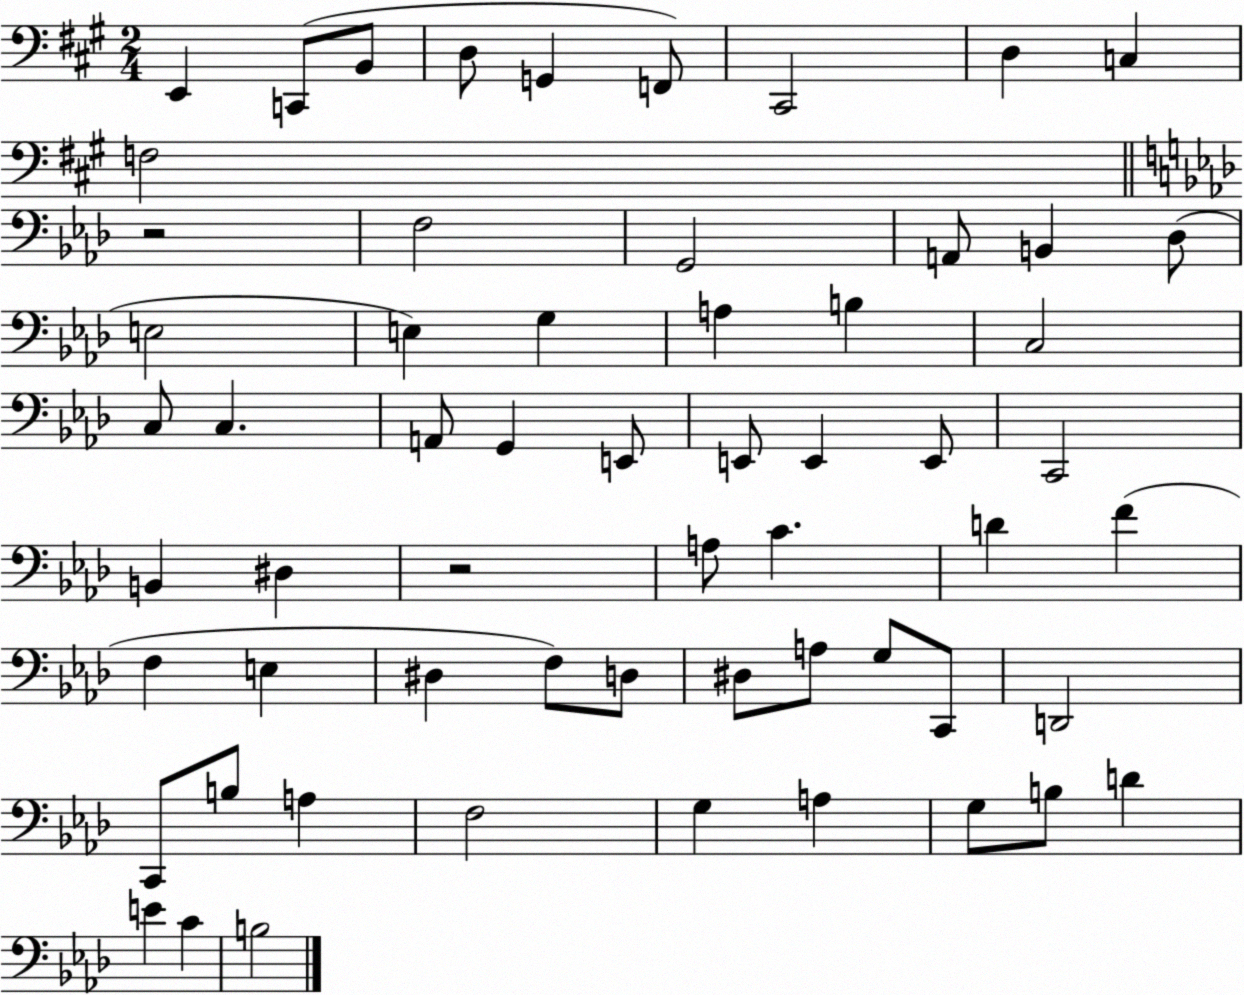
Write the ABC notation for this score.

X:1
T:
M:2/4
L:1/8
K:A clef=bass
E,,2 (=C,, B,, | D, =G,,2 =F,,) | C,,4 | D,2 =C,2 |
=F,4 ||
K:Fm clef=bass
z4 | F,4 | G,,4 | =A,, =B,,2 (D, |
=E,4 | =E,2) G,2 | =A,2 =B,2 | C,4 |
C, C,3 | =A,, G,,2 =E,, | =E,, =E,,2 =E,, | C,,4 |
=B,,2 ^D,2 | z4 | =A, C3 | =D2 (F2 |
F,2 =E,2 | ^D,2 F,) =D, | ^D, =A, G, C,, | =D,,4 |
C,, =B, =A,2 | F,4 | G,2 =A,2 | G, =B, =D2 |
=E2 C2 | =B,4 |]